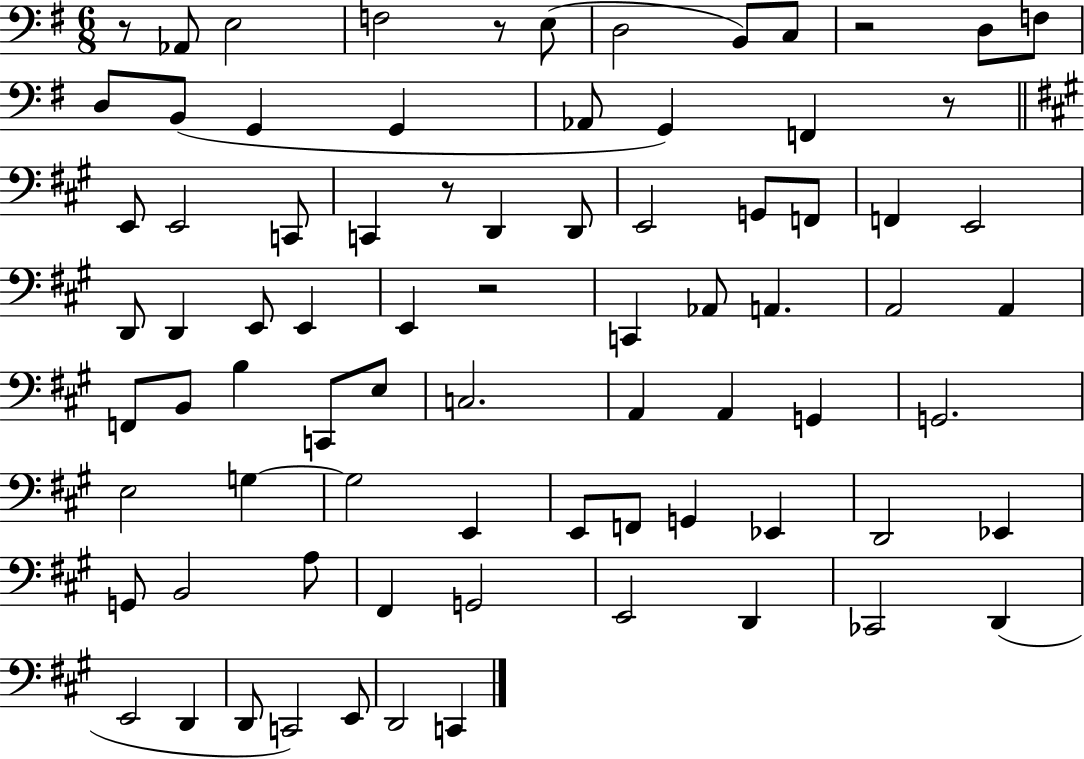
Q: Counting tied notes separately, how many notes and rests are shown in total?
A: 79